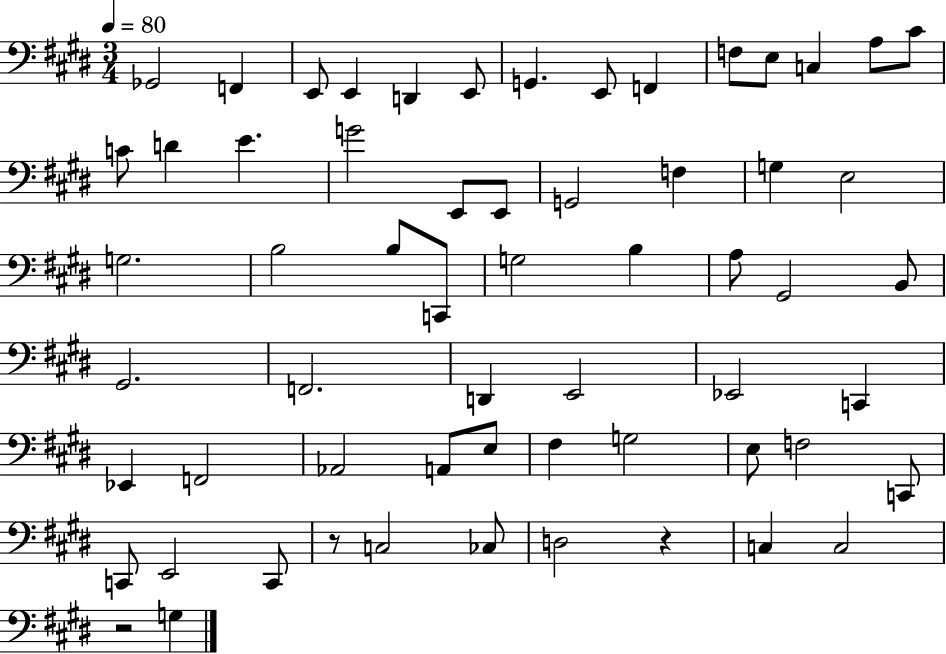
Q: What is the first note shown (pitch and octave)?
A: Gb2